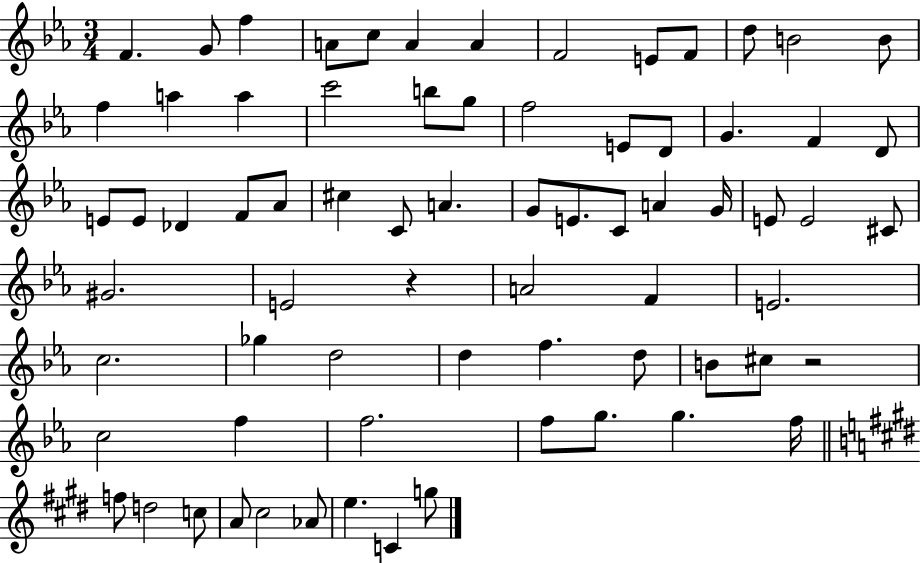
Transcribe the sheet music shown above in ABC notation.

X:1
T:
M:3/4
L:1/8
K:Eb
F3 G f2 | =A c =A2 =A2 | F4 =E F | d =B4 =B |
f2 =a2 =a2 | c'4 =b g | f4 =E D | G3 F2 D |
=E =E _D2 F A | ^c2 =C =A3 | G =E3/2 C =A2 G/2 | =E =E4 ^C |
^G6 | =E4 z2 | =A4 F2 | =E6 |
c6 | _g2 d4 | d2 f3 d | =B ^c z4 |
c4 f2 | f6 | f g3/2 g3 f/2 ||
K:E
=f =d4 =c | A c4 _A | e3 =C2 =g |]